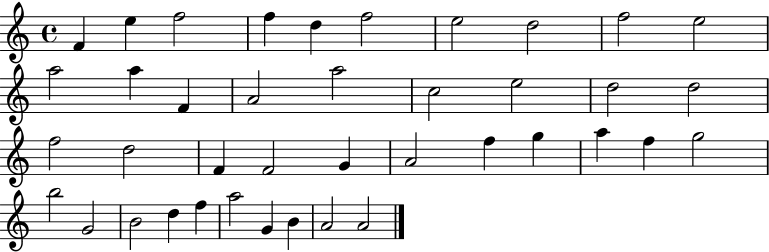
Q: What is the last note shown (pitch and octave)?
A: A4